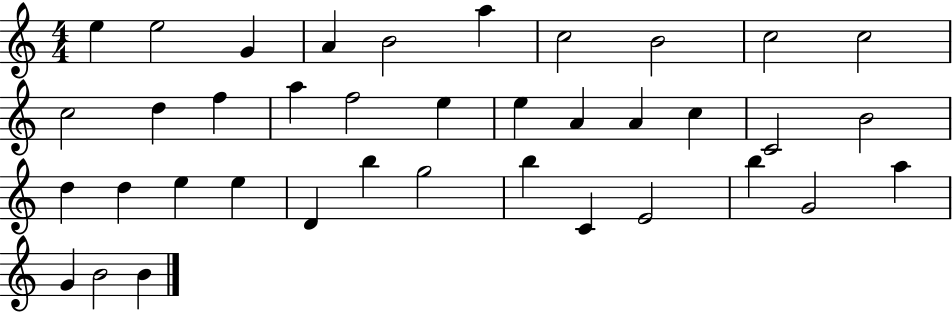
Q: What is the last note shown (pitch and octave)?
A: B4